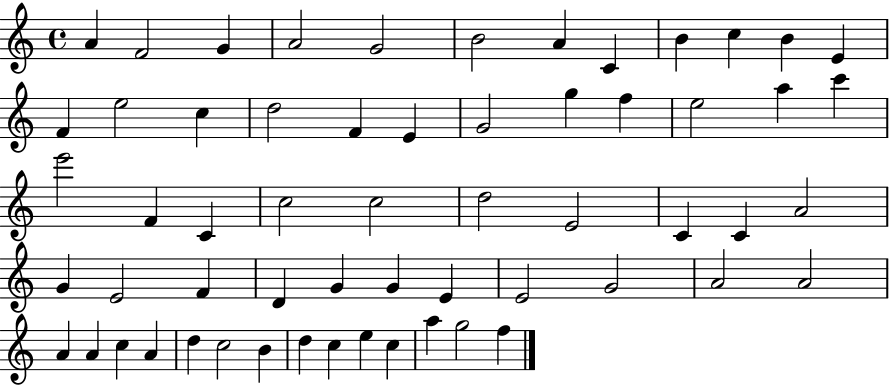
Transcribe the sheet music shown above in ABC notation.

X:1
T:
M:C
L:1/8
K:C
A2 F4 G2 | A4 G4 | B4 A2 C2 | B2 c2 B2 E2 |
F2 e4 c2 | d4 F2 E2 | G4 g2 f2 | e4 a2 c'2 |
e'4 F2 C2 | c4 c4 | d4 E4 | C2 C2 A4 |
G2 E4 F2 | D2 G2 G2 E2 | E4 G4 | A4 A4 |
A2 A2 c2 A2 | d2 c4 B2 | d2 c2 e2 c2 | a2 g4 f2 |]